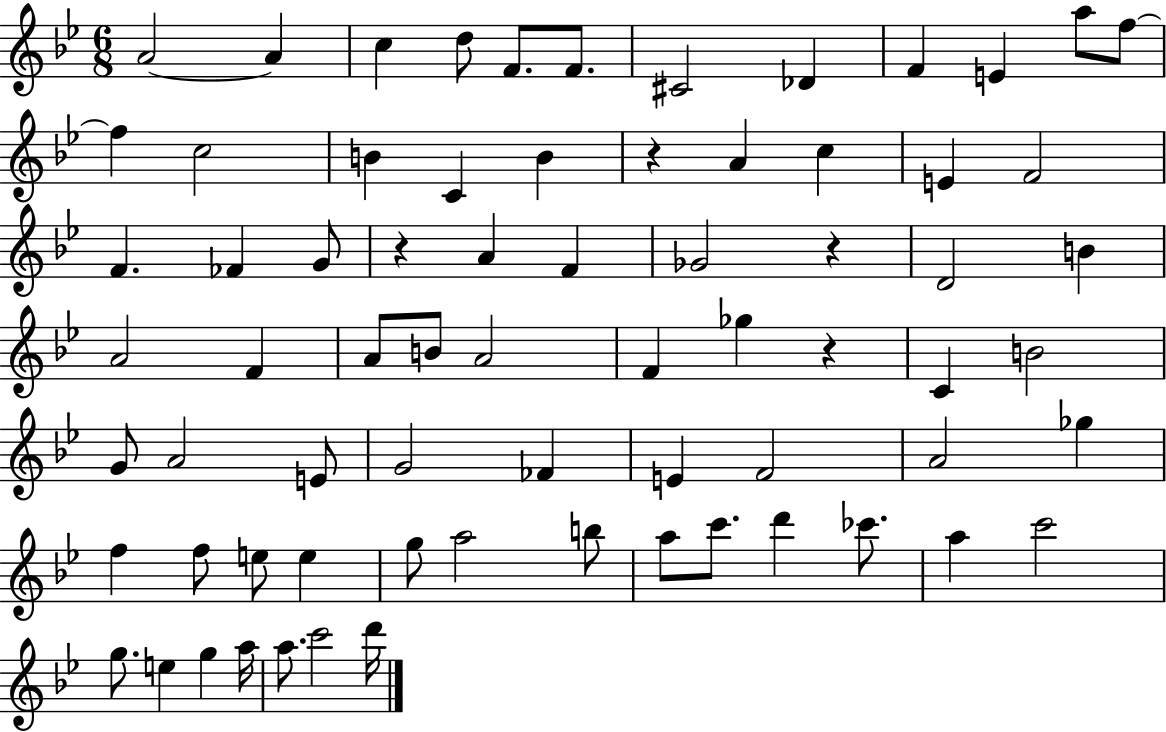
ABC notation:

X:1
T:
M:6/8
L:1/8
K:Bb
A4- A2 | c2 d F3/2 F3/2 | ^C4 _D2 | F2 =E2 a f- |
f2 c4 | =B2 C2 =B2 | z2 A2 c2 | =E2 F4 |
F3 _F2 G | z2 A2 F2 | _G4 z2 | D4 =B2 |
A4 F2 | A =B A4 | F2 _g2 z2 | C2 =B4 |
G A4 =E | G4 _F2 | =E2 F4 | A4 _g2 |
f2 f =e =e2 | g a4 =b | a c'3/2 d'2 _c'3/2 | a2 c'4 |
g3/2 =e2 g2 a/2 | a3/2 c'4 d'/2 |]